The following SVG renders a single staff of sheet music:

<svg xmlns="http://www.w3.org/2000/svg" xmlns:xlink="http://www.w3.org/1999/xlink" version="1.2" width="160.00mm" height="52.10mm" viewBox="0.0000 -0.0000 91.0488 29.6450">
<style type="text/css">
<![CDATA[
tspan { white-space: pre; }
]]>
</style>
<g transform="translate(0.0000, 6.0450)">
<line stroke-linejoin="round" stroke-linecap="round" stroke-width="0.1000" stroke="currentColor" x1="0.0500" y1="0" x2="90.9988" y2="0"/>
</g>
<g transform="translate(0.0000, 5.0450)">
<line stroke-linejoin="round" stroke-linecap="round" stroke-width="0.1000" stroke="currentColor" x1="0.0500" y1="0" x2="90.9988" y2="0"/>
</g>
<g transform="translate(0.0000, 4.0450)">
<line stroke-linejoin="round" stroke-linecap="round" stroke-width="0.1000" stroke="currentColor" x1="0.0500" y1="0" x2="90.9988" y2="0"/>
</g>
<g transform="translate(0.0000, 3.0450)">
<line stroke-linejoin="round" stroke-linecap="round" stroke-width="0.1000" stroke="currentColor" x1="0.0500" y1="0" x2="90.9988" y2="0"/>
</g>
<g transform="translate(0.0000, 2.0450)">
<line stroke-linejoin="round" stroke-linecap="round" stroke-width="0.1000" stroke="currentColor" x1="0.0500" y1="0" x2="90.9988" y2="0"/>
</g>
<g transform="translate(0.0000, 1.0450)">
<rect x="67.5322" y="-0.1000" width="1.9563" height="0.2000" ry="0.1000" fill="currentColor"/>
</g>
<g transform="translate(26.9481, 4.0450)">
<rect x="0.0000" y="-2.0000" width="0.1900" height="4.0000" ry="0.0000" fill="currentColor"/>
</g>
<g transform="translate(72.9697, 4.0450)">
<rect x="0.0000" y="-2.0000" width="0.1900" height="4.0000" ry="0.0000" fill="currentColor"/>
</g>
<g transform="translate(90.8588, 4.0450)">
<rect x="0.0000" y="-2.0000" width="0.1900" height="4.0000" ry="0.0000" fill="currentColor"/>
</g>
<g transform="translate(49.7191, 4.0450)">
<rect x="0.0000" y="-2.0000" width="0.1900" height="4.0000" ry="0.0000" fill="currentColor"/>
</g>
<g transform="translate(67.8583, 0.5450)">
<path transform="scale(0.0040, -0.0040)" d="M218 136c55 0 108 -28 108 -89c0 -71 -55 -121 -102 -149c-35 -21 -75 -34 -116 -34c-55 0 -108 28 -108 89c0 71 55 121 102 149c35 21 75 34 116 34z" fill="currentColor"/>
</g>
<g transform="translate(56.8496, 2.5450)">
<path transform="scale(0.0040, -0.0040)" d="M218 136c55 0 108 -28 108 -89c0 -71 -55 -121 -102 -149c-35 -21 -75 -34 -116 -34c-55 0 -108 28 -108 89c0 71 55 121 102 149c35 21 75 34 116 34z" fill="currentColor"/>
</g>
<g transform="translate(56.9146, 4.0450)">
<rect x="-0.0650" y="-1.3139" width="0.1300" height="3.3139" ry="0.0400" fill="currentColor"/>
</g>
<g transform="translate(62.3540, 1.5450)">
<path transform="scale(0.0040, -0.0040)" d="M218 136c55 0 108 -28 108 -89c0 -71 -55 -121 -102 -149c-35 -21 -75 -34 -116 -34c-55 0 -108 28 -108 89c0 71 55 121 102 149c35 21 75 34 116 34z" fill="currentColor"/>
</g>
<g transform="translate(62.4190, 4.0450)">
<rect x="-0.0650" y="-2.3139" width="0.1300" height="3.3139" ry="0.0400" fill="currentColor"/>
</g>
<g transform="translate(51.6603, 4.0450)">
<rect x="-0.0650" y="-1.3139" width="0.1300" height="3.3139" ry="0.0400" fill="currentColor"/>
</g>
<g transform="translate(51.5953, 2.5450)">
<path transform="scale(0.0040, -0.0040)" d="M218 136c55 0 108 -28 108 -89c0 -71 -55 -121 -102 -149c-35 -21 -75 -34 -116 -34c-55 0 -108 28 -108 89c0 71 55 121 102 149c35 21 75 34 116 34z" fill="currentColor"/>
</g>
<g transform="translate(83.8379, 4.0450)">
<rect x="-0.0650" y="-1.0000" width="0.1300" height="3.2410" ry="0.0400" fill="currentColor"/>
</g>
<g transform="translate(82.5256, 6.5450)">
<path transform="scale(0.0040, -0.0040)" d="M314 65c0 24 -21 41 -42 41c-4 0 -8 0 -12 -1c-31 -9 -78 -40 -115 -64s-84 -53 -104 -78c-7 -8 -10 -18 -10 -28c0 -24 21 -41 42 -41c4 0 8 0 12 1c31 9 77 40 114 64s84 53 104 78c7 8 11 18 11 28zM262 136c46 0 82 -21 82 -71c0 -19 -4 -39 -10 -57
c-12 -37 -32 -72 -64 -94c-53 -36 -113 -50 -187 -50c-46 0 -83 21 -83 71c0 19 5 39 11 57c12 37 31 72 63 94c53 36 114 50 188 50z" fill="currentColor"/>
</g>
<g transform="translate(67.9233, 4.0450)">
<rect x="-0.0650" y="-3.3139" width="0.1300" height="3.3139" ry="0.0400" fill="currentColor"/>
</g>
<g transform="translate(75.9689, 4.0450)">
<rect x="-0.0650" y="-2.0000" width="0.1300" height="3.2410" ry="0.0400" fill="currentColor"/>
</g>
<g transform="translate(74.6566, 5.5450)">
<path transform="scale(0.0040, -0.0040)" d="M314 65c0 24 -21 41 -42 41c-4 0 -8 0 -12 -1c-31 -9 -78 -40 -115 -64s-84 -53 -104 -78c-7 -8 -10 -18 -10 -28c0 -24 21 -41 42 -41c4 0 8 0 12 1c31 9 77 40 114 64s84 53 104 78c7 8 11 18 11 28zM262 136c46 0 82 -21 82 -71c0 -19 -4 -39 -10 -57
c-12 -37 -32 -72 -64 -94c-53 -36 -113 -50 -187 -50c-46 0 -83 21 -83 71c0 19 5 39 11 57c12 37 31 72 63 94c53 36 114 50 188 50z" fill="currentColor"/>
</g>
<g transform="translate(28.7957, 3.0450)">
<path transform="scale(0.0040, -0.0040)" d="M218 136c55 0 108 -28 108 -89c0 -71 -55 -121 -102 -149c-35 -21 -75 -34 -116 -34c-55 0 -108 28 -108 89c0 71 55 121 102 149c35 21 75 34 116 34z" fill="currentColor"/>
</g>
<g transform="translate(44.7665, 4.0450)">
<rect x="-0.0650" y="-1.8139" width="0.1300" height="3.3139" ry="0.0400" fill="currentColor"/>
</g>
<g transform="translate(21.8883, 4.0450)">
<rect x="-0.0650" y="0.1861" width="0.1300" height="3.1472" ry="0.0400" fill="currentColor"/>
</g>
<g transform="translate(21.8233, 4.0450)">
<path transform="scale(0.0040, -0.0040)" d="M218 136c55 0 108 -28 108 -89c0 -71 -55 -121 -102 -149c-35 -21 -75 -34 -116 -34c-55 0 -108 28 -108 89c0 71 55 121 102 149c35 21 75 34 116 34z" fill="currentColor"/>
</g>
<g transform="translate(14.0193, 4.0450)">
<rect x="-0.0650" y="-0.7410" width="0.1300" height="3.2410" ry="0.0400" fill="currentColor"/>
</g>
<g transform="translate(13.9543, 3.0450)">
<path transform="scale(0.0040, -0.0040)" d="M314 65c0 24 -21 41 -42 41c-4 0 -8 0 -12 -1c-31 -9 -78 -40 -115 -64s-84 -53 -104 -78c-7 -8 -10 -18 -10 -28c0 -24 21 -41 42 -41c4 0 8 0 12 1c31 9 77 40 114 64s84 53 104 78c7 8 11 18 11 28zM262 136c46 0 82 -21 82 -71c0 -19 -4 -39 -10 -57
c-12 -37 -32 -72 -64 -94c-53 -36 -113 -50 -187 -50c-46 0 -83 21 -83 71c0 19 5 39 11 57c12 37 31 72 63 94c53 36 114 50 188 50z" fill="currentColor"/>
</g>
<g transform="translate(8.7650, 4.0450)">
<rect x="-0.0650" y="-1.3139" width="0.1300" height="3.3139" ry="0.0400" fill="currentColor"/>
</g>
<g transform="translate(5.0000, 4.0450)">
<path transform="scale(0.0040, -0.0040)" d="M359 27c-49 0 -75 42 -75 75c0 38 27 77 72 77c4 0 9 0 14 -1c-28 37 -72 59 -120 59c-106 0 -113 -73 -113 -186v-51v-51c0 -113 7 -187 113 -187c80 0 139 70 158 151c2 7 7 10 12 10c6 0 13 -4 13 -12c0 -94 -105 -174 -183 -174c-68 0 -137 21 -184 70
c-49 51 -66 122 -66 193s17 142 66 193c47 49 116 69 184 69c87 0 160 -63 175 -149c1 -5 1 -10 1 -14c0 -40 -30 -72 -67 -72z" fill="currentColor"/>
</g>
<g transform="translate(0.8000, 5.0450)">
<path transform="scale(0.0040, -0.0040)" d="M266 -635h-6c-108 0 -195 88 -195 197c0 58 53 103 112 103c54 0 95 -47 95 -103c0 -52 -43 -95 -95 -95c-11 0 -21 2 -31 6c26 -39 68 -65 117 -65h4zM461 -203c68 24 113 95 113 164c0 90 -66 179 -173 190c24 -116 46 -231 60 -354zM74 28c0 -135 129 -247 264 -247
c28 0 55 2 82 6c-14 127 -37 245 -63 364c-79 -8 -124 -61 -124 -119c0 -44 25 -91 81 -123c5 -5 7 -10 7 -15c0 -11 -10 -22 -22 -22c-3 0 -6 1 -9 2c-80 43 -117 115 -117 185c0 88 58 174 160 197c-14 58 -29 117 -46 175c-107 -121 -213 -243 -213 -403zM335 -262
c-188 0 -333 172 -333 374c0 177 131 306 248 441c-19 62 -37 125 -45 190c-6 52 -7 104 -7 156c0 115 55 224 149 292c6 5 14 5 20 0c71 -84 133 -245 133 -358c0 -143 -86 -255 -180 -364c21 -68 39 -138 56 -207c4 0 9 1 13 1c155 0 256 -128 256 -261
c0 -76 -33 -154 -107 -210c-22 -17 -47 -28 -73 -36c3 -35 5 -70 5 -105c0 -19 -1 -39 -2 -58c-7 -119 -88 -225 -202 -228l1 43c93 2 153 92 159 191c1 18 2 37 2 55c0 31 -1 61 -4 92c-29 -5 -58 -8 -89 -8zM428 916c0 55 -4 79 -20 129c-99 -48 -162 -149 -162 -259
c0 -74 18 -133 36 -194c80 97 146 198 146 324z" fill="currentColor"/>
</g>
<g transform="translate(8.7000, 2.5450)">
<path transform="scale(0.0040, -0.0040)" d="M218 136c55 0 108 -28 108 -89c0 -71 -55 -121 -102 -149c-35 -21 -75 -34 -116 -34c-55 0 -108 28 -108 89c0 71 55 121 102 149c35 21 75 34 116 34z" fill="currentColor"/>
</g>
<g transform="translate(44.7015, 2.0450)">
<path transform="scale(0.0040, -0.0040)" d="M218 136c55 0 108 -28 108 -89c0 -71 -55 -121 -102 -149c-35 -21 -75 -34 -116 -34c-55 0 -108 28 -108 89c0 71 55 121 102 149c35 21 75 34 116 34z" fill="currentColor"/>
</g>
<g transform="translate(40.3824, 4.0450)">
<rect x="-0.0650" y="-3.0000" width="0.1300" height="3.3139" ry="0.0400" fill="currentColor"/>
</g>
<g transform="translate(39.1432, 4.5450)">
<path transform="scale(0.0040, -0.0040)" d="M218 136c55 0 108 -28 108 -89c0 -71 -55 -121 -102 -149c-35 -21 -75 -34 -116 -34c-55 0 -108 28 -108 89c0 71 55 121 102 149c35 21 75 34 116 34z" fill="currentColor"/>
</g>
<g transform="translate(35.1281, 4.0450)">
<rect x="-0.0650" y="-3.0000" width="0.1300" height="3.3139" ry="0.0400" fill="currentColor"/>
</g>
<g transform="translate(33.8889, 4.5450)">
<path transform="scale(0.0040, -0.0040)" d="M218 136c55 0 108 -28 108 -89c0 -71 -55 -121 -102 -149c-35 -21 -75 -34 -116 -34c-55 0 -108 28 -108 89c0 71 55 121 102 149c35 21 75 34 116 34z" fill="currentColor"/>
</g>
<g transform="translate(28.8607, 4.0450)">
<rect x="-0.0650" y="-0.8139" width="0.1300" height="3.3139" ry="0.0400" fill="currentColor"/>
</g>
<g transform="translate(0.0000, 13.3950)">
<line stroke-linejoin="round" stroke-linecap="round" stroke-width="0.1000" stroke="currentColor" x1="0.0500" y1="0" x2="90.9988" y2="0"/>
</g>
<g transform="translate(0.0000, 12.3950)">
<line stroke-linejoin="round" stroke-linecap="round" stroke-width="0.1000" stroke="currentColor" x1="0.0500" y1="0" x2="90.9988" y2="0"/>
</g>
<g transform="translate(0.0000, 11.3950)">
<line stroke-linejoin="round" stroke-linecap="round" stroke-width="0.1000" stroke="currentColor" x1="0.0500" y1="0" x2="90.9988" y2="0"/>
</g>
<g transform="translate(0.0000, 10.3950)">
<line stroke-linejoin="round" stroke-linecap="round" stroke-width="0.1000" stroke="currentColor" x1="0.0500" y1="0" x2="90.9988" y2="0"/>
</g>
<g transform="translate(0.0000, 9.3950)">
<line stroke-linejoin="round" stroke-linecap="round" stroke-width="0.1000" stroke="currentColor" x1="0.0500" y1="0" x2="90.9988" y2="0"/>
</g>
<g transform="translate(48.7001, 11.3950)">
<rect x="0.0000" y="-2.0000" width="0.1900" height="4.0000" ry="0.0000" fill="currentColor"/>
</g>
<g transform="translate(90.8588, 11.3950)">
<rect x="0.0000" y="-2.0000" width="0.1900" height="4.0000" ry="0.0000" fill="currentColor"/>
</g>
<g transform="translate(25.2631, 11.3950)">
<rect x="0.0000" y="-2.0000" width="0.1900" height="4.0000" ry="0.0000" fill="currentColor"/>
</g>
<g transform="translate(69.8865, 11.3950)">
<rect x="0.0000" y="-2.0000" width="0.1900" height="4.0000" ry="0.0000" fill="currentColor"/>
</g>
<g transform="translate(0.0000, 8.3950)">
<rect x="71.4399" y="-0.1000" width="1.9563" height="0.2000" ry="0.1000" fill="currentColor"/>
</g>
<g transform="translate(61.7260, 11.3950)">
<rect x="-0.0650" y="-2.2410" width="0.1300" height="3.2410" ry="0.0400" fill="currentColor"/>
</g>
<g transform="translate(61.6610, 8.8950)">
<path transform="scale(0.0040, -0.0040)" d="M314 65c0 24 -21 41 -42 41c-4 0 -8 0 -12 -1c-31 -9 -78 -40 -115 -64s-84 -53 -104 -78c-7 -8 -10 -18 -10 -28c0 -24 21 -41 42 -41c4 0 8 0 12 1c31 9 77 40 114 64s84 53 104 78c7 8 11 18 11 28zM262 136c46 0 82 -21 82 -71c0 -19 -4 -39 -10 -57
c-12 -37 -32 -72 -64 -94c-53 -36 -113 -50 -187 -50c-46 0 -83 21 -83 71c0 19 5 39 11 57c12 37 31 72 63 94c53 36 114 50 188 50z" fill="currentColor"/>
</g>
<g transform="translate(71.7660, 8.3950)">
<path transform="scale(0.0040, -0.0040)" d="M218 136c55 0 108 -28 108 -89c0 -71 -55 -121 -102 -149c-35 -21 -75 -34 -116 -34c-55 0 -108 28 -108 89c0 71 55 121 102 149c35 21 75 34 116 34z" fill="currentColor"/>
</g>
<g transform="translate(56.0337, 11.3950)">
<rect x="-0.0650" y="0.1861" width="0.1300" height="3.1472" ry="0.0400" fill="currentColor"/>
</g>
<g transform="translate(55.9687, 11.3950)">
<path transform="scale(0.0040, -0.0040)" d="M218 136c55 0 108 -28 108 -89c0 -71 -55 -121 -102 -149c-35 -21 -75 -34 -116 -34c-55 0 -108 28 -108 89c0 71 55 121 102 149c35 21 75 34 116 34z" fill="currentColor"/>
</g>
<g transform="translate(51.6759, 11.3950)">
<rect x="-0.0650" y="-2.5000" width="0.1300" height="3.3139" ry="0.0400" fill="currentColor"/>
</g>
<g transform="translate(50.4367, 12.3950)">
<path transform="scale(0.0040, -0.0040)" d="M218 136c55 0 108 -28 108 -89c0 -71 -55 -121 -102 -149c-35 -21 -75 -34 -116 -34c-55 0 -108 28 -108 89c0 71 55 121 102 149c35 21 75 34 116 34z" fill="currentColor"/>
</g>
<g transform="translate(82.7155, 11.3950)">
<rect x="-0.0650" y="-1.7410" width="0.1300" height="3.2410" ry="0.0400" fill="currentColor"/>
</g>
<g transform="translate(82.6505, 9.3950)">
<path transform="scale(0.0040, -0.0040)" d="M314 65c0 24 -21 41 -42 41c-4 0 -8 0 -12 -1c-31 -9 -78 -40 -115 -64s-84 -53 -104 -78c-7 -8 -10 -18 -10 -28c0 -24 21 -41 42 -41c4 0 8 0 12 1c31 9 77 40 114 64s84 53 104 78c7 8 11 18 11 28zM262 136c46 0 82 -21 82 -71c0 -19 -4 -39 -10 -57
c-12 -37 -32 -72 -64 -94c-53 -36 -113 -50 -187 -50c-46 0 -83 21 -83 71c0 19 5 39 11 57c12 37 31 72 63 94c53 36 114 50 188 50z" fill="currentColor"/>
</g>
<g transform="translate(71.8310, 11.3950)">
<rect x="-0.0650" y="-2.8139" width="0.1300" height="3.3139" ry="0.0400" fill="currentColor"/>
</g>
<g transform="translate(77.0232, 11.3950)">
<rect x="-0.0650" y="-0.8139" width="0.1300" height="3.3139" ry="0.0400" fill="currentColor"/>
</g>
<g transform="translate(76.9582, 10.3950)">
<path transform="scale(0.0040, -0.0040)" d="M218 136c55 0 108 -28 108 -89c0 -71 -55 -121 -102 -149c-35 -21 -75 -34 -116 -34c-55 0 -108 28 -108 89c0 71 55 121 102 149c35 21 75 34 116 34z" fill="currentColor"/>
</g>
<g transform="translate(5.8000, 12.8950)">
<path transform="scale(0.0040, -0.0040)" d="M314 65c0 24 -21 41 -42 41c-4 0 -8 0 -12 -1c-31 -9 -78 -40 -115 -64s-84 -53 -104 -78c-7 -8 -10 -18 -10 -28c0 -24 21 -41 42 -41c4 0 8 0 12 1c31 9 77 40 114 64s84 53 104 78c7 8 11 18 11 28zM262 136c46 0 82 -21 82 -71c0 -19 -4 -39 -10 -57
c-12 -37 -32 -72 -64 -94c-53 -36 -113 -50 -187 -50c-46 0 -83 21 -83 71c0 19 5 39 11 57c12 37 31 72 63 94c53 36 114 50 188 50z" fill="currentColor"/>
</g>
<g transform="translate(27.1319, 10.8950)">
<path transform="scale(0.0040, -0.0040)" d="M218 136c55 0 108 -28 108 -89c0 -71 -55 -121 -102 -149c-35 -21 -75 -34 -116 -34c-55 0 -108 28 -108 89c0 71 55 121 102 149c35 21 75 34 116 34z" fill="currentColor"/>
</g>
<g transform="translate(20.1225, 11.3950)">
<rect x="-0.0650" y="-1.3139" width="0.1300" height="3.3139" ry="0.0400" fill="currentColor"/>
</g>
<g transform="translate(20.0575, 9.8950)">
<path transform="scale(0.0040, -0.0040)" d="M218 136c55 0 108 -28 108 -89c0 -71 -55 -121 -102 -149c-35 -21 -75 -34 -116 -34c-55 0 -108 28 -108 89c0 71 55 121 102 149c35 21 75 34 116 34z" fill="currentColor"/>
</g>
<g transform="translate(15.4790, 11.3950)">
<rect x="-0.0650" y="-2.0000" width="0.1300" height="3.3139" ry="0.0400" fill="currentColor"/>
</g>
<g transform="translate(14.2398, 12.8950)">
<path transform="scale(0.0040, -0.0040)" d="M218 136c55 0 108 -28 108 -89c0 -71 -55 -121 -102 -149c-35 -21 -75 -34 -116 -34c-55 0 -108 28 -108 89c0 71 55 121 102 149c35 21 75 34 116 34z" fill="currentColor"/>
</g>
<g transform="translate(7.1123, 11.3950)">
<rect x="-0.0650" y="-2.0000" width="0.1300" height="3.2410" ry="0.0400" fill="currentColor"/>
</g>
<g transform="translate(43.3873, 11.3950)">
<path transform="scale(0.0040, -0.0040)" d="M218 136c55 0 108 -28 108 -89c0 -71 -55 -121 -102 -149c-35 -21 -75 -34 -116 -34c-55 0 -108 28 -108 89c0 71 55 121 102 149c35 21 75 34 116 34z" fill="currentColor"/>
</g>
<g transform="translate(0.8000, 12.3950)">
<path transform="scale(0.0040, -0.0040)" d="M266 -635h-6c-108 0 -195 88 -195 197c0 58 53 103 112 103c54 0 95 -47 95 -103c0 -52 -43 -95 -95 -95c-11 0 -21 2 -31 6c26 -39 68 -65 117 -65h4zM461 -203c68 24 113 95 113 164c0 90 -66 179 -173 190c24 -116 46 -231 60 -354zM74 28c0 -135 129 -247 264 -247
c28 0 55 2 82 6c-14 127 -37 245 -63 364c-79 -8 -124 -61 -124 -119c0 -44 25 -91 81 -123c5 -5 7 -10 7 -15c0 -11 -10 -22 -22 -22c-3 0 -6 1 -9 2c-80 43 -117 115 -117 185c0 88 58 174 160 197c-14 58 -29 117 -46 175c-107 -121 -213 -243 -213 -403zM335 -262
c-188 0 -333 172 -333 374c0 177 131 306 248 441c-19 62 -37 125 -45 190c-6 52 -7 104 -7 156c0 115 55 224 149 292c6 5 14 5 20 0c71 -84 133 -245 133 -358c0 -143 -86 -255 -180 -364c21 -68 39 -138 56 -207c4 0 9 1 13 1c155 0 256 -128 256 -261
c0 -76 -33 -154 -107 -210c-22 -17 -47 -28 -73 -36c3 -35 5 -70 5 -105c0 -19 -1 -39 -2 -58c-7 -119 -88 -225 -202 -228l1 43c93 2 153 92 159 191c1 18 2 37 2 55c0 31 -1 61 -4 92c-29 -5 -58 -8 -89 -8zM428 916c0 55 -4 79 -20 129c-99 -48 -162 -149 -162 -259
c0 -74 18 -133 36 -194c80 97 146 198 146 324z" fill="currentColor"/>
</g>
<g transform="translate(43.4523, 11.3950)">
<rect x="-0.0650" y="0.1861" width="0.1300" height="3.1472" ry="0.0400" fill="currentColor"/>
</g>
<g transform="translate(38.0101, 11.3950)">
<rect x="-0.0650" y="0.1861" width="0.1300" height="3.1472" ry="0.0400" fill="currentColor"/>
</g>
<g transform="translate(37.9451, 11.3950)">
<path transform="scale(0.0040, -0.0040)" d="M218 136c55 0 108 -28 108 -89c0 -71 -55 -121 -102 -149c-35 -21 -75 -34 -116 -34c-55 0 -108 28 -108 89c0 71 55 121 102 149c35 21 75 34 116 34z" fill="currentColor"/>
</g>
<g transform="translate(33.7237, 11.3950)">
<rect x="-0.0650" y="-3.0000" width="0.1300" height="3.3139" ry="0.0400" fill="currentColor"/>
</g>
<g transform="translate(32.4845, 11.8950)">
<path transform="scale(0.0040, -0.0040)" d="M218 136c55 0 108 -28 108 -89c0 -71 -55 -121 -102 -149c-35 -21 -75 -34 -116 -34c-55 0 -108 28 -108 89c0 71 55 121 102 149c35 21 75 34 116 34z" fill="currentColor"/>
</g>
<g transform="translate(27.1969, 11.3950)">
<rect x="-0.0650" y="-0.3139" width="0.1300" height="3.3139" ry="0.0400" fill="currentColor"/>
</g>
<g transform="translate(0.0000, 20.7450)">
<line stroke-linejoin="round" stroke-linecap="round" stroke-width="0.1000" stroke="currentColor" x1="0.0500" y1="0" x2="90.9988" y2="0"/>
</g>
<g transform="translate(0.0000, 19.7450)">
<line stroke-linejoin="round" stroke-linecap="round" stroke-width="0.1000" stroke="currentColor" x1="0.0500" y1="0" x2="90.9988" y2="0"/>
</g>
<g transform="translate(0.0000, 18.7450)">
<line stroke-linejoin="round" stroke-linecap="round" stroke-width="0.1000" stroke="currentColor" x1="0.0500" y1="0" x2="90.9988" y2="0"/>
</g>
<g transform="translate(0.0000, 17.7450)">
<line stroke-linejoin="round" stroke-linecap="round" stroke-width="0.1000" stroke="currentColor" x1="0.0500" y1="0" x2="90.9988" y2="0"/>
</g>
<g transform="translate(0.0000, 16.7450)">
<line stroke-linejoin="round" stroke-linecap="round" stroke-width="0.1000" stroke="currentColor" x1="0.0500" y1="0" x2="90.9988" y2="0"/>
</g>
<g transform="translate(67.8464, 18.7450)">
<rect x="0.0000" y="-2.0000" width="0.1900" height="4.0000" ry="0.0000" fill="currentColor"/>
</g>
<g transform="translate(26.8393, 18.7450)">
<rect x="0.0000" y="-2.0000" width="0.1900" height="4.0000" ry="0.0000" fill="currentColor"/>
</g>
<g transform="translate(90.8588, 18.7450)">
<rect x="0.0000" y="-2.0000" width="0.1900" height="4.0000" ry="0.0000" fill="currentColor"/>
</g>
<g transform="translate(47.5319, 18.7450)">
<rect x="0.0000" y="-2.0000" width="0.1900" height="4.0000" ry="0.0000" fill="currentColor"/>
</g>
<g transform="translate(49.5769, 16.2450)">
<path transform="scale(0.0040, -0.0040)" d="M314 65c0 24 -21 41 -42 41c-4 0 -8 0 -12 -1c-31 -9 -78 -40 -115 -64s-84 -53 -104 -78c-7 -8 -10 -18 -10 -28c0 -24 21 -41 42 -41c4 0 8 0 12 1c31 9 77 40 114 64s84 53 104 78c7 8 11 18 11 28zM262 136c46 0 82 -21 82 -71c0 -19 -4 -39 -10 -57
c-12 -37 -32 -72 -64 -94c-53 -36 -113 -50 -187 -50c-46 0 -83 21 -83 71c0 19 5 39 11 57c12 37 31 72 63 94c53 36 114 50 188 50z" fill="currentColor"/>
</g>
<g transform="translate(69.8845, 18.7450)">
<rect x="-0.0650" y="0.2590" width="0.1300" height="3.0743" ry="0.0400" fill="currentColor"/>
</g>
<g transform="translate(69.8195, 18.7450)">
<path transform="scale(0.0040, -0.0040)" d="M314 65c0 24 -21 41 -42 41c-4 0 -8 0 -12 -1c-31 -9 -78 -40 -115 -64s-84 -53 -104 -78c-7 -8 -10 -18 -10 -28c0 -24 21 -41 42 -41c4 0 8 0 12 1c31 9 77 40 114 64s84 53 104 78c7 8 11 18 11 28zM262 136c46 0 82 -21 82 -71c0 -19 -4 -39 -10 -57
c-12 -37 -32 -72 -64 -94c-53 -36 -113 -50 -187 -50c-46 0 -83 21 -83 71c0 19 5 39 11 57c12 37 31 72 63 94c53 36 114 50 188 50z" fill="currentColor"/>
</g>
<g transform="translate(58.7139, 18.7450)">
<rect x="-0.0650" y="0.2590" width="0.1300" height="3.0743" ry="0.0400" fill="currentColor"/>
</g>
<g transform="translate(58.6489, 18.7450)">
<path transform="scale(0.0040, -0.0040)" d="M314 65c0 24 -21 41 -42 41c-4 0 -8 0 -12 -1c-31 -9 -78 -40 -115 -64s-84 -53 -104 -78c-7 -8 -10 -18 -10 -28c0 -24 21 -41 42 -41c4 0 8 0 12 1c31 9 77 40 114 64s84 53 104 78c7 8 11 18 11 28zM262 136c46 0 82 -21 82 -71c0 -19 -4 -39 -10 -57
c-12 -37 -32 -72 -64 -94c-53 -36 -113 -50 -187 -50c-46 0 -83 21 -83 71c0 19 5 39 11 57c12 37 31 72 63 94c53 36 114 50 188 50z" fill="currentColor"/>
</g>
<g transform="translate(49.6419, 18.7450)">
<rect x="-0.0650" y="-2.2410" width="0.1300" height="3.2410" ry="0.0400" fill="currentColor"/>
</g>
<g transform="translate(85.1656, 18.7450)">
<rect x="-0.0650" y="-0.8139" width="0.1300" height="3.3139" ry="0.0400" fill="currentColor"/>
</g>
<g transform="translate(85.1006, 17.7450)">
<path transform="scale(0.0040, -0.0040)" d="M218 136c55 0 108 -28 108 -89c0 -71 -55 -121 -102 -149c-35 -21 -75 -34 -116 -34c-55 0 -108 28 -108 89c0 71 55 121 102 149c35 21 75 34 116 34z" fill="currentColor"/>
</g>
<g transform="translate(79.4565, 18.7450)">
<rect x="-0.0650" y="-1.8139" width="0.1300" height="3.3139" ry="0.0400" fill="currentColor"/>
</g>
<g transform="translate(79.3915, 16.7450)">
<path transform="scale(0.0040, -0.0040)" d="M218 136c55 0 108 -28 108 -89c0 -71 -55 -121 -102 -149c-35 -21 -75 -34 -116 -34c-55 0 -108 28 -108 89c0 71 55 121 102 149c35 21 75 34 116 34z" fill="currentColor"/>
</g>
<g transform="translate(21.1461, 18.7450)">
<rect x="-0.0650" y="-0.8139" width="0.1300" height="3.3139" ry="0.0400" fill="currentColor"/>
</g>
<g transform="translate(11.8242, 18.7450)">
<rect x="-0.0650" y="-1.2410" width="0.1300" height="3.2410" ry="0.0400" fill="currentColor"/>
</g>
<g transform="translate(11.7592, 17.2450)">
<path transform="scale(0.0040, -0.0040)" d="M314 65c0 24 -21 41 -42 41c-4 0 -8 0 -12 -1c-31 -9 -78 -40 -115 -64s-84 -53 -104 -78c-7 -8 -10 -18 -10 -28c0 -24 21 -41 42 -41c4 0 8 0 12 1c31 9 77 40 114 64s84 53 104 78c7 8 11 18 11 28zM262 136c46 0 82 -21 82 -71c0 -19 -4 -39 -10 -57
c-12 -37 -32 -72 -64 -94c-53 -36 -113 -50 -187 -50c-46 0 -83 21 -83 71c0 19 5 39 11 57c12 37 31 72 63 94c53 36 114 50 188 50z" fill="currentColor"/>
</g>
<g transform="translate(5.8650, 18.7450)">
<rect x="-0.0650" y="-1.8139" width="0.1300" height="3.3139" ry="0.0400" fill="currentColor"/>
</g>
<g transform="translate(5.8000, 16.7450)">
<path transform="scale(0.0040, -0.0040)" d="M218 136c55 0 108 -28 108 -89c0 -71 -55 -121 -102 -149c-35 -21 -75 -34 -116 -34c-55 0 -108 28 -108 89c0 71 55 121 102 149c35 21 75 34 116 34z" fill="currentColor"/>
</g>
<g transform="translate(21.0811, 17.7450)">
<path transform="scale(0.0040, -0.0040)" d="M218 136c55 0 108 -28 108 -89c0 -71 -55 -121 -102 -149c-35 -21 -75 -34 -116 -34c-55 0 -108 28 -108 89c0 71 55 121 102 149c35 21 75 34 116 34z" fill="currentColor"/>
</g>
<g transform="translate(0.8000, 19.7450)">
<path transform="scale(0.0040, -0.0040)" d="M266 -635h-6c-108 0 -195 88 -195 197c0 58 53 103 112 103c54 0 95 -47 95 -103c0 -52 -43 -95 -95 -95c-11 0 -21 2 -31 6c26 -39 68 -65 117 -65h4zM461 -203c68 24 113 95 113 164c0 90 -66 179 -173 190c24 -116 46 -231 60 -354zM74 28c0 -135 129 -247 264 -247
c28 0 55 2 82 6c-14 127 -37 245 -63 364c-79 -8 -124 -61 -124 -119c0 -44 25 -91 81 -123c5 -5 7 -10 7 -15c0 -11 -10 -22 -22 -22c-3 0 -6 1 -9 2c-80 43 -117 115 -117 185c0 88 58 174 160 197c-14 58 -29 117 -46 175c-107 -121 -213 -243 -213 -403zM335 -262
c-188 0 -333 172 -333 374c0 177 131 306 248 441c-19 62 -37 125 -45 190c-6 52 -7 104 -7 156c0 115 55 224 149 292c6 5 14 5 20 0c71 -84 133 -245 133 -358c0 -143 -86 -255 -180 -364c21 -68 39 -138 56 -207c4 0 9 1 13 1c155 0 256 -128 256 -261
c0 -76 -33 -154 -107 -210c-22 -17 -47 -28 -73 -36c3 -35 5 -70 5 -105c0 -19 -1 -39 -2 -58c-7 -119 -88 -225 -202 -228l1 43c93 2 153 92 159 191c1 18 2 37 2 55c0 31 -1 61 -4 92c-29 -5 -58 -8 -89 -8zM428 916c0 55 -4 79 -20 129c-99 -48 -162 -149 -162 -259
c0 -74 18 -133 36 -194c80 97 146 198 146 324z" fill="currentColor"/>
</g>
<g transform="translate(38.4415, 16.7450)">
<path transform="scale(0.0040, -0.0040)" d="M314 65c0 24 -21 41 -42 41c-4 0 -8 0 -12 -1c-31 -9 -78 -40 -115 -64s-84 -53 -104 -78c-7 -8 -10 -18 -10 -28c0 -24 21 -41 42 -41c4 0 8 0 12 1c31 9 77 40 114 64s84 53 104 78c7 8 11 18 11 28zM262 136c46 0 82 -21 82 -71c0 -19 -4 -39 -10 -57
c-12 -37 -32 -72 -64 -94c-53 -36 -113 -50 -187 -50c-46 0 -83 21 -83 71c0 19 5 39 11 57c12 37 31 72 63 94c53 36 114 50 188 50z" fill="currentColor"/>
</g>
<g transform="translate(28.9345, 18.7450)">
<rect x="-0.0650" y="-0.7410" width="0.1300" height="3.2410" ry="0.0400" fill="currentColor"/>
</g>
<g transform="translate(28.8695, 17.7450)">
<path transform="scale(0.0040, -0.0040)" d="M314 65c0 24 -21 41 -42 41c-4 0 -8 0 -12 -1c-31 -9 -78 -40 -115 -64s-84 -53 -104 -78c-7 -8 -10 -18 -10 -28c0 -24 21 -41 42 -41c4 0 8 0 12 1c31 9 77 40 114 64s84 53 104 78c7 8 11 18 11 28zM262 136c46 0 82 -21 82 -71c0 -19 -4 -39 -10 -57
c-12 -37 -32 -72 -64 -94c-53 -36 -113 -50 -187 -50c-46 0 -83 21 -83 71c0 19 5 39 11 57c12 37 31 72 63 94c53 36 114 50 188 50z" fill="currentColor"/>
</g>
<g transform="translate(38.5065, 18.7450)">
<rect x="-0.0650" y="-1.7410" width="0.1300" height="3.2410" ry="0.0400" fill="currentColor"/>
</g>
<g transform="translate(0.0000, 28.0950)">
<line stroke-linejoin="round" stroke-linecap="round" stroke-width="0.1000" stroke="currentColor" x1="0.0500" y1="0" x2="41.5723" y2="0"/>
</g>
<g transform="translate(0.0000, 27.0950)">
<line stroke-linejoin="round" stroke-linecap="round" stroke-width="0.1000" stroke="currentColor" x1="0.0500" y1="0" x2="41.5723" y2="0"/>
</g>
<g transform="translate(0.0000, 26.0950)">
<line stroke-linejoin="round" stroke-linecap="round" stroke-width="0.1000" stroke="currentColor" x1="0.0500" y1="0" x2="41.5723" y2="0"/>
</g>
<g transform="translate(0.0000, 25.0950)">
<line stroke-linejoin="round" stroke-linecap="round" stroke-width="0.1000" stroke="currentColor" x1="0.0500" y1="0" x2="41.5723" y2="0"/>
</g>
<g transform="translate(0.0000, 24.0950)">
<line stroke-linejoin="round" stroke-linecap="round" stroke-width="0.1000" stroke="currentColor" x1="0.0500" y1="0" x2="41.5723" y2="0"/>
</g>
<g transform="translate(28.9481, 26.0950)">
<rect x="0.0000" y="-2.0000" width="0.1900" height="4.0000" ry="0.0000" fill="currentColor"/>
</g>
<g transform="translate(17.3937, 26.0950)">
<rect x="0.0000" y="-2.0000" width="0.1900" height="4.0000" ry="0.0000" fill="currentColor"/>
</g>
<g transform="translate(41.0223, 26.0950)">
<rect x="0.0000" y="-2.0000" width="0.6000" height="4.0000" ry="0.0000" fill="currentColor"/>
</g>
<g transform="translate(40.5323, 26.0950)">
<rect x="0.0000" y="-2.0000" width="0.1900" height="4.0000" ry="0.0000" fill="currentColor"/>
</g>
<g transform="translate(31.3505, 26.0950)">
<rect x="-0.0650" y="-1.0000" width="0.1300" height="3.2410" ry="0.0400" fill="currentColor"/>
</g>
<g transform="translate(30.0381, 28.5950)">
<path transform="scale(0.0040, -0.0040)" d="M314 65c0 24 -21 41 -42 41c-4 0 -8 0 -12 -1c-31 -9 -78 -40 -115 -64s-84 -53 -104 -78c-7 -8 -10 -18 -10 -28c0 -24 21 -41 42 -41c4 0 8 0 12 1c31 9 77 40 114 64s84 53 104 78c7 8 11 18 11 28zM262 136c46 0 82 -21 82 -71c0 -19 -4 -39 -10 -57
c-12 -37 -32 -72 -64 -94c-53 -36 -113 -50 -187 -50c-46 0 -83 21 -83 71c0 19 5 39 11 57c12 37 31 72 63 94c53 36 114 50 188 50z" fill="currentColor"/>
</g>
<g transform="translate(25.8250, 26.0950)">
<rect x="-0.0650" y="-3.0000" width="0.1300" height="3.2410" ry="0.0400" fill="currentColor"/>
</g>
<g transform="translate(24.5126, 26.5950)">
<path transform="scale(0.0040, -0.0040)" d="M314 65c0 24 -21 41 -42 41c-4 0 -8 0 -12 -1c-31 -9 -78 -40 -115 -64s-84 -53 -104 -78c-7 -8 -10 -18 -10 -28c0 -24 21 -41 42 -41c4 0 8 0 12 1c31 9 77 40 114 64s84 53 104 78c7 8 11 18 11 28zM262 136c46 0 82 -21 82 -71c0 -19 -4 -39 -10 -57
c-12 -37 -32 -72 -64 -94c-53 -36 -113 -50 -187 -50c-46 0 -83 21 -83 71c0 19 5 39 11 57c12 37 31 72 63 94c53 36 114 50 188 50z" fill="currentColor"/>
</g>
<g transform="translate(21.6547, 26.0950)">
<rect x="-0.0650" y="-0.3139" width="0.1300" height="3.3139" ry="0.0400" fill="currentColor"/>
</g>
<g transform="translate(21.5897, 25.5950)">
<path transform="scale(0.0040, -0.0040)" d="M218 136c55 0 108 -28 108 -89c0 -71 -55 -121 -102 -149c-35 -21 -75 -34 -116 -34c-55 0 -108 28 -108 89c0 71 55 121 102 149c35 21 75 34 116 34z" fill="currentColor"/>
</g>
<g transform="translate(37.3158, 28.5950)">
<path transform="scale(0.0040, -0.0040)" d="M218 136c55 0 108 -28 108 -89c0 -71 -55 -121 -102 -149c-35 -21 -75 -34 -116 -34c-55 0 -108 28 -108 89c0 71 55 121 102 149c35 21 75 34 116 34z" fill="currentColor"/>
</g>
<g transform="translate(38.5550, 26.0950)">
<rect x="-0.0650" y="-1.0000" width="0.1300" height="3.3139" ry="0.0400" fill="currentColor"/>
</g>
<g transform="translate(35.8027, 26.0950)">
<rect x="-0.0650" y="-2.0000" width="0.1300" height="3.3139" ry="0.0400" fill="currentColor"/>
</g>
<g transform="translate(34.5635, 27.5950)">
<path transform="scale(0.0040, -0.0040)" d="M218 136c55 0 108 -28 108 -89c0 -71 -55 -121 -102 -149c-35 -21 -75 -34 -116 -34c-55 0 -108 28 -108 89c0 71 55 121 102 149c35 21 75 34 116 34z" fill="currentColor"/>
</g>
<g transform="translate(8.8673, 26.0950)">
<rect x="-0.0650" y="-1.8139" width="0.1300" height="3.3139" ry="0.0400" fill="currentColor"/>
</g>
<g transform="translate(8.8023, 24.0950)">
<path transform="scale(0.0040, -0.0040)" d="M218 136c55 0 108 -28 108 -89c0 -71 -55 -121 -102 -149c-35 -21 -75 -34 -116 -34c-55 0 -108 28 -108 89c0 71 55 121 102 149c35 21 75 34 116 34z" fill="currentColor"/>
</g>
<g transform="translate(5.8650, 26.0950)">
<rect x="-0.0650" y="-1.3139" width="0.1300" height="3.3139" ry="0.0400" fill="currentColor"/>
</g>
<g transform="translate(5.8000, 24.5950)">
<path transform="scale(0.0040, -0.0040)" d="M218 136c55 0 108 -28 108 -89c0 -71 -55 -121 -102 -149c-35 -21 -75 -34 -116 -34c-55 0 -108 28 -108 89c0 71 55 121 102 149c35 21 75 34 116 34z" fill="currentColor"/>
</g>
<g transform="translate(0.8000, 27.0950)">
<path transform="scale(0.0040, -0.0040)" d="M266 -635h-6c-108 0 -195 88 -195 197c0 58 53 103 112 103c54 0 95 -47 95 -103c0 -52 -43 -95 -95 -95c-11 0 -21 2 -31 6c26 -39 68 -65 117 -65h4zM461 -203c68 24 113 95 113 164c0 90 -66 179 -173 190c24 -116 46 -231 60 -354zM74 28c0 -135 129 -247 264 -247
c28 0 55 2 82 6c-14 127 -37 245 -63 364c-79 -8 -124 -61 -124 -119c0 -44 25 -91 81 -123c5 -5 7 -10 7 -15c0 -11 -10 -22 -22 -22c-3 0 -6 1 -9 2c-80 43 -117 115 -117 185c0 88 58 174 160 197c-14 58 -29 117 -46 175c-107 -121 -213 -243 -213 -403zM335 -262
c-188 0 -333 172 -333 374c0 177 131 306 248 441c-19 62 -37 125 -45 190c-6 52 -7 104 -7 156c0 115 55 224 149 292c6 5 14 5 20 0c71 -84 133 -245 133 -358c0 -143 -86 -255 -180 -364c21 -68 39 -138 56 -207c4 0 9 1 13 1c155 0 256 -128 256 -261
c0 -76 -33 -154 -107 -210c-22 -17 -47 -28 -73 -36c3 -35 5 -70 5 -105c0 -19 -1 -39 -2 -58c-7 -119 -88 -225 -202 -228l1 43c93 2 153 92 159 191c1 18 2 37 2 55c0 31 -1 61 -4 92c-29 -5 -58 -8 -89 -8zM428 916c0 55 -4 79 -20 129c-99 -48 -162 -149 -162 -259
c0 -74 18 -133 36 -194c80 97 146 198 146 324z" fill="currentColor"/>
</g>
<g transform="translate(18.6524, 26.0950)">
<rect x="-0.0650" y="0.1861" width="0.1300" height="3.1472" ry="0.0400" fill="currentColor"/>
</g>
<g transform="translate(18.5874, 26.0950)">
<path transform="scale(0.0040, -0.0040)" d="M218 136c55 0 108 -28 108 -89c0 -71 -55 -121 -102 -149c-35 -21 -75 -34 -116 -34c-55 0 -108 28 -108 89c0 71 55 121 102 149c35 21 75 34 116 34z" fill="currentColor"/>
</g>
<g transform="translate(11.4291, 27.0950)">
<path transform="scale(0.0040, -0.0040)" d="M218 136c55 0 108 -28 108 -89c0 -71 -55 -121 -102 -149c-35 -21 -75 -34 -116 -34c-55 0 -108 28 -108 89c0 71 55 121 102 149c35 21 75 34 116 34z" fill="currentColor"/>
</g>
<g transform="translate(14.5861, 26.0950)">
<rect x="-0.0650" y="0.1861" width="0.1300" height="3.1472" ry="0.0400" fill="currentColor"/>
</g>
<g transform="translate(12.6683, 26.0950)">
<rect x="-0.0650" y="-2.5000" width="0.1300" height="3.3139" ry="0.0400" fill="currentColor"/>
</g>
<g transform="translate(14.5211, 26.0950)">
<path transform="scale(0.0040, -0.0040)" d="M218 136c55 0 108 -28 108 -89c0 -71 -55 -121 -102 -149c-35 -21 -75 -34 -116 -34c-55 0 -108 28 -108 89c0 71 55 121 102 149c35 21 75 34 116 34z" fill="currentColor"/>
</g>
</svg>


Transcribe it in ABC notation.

X:1
T:
M:C
L:1/8
K:C
e2 d4 B2 | d2 A2 A2 f2 | e2 e2 g2 b2 | F4 D4 |
F4 F2 e2 | c2 A2 B2 B2 | G2 B2 g4 | a2 d2 f4 |
f2 e4 d2 | d4 f4 | g4 B4 | B4 f2 d2 |
e2 f2 G2 B2 | B2 c2 A4 | D4 F2 D2 |]